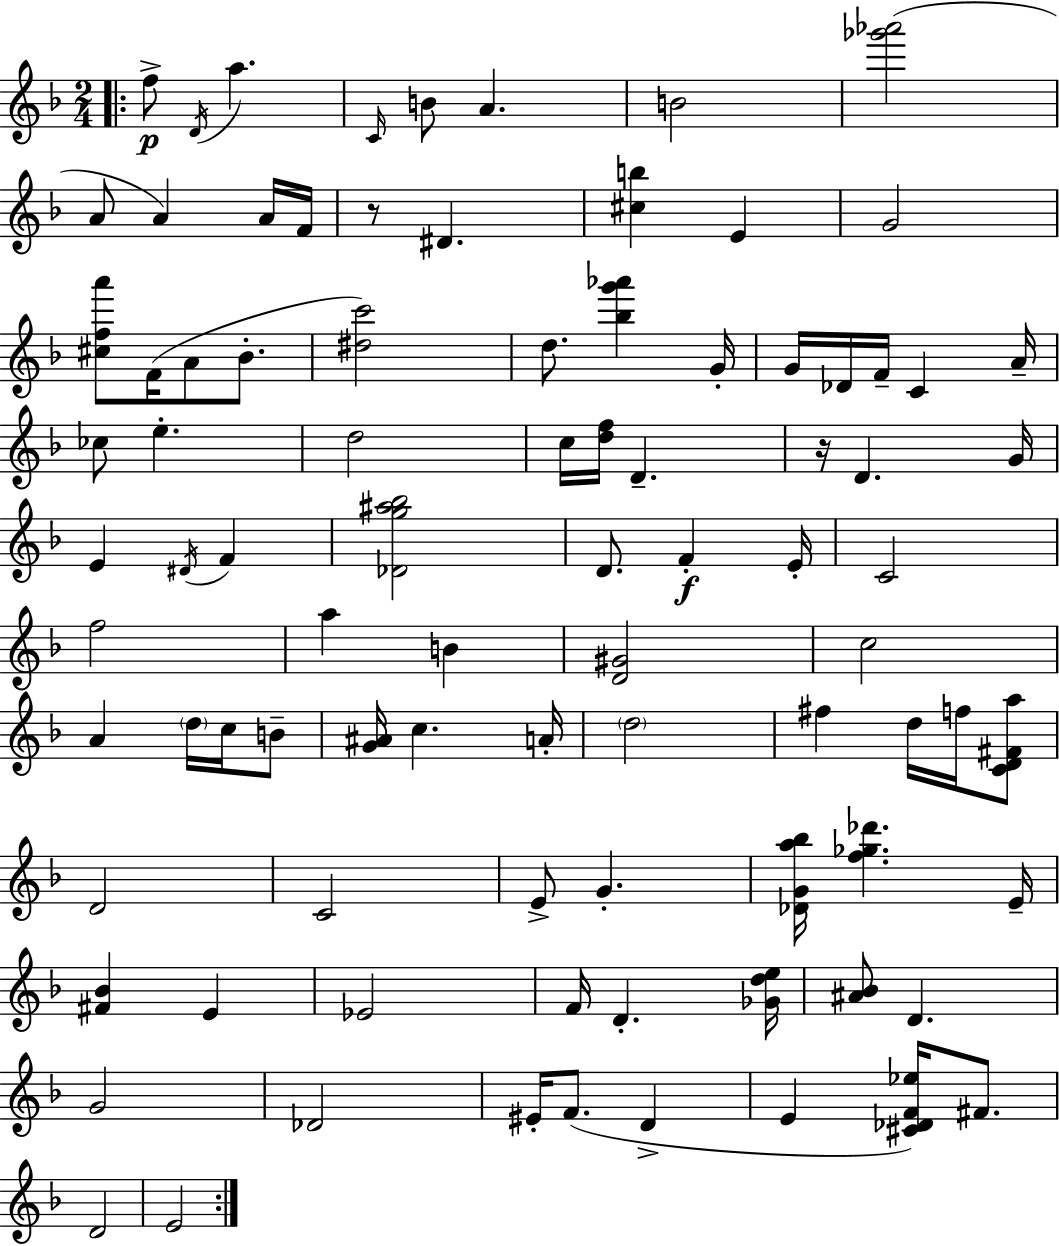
F5/e {D4/s} A5/q. {C4/s} B4/e A4/q. B4/h [Gb6,Ab6]/h A4/e A4/q A4/s F4/s R/e D#4/q. [C#5,B5]/q E4/q G4/h [C#5,F5,A6]/e F4/s A4/e Bb4/e. [D#5,C6]/h D5/e. [Bb5,G6,Ab6]/q G4/s G4/s Db4/s F4/s C4/q A4/s Cb5/e E5/q. D5/h C5/s [D5,F5]/s D4/q. R/s D4/q. G4/s E4/q {D#4/s} F4/q [Db4,G5,A#5,Bb5]/h D4/e. F4/q E4/s C4/h F5/h A5/q B4/q [D4,G#4]/h C5/h A4/q D5/s C5/s B4/e [G4,A#4]/s C5/q. A4/s D5/h F#5/q D5/s F5/s [C4,D4,F#4,A5]/e D4/h C4/h E4/e G4/q. [Db4,G4,A5,Bb5]/s [F5,Gb5,Db6]/q. E4/s [F#4,Bb4]/q E4/q Eb4/h F4/s D4/q. [Gb4,D5,E5]/s [A#4,Bb4]/e D4/q. G4/h Db4/h E#4/s F4/e. D4/q E4/q [C#4,Db4,F4,Eb5]/s F#4/e. D4/h E4/h